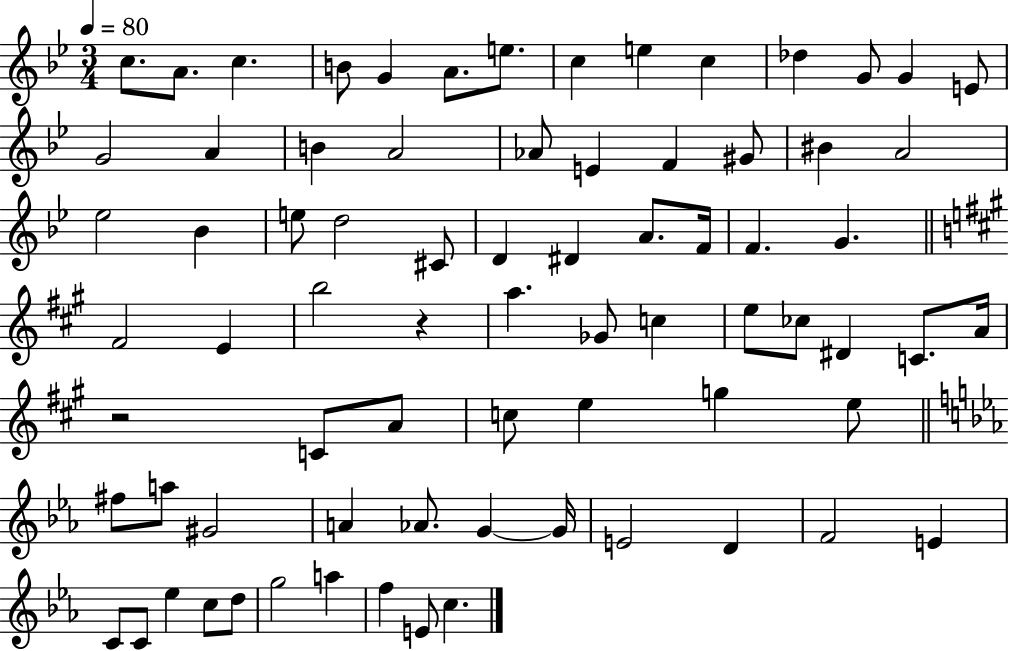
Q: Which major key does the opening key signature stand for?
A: Bb major